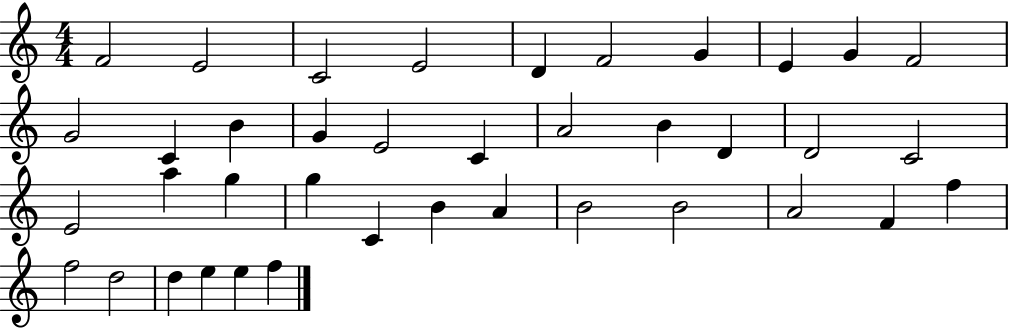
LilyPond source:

{
  \clef treble
  \numericTimeSignature
  \time 4/4
  \key c \major
  f'2 e'2 | c'2 e'2 | d'4 f'2 g'4 | e'4 g'4 f'2 | \break g'2 c'4 b'4 | g'4 e'2 c'4 | a'2 b'4 d'4 | d'2 c'2 | \break e'2 a''4 g''4 | g''4 c'4 b'4 a'4 | b'2 b'2 | a'2 f'4 f''4 | \break f''2 d''2 | d''4 e''4 e''4 f''4 | \bar "|."
}